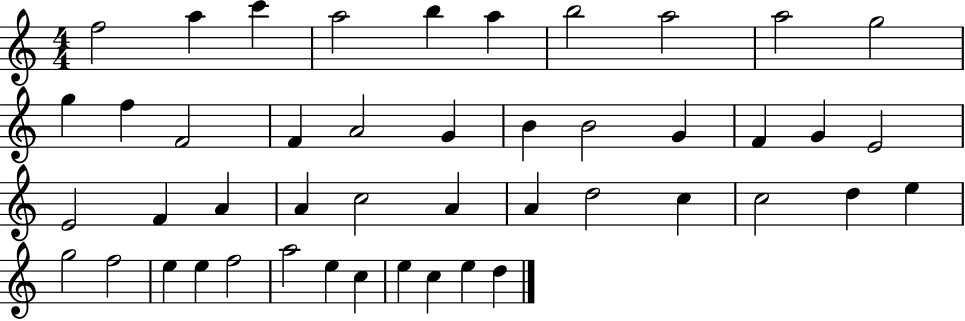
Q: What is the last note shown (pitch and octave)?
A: D5